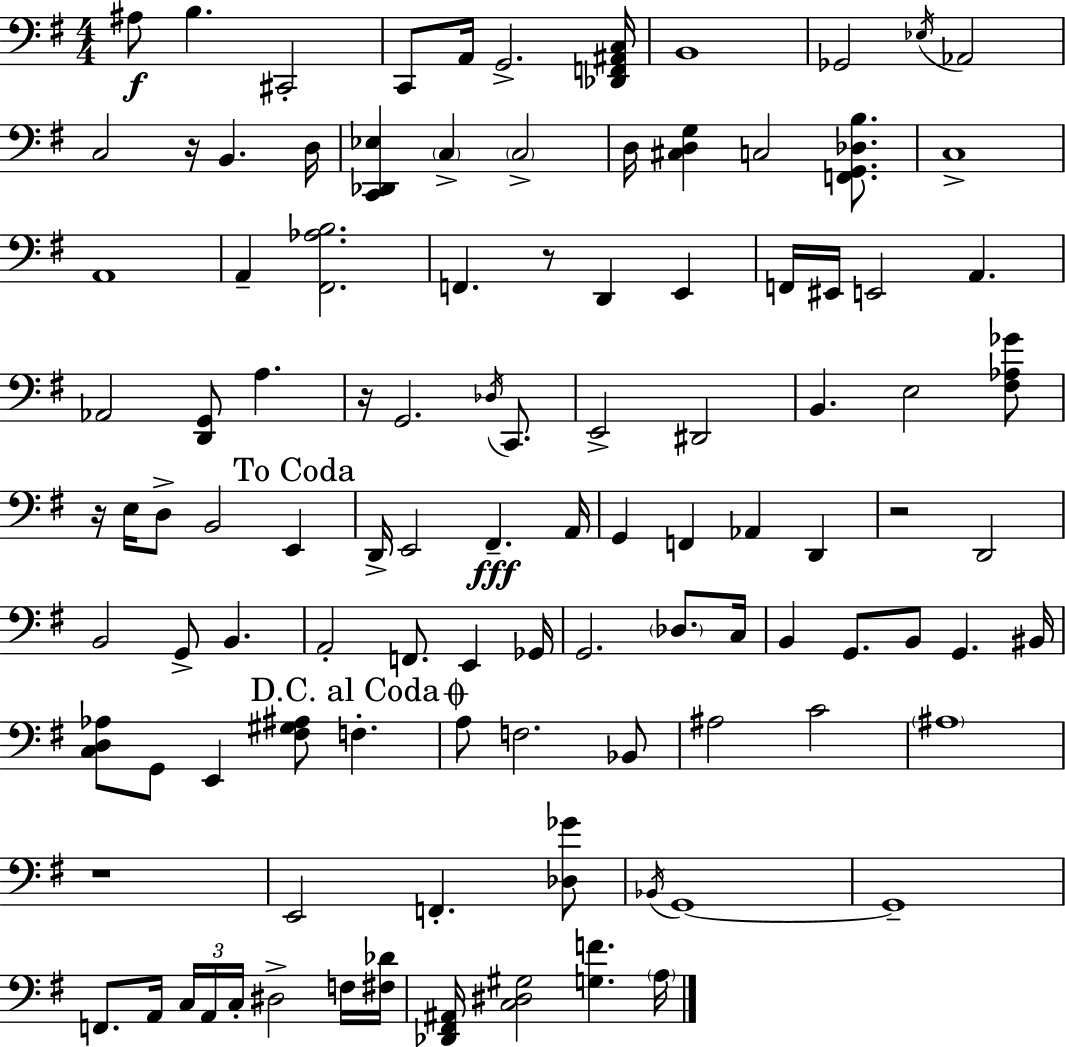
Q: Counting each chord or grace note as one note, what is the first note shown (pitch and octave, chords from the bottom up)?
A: A#3